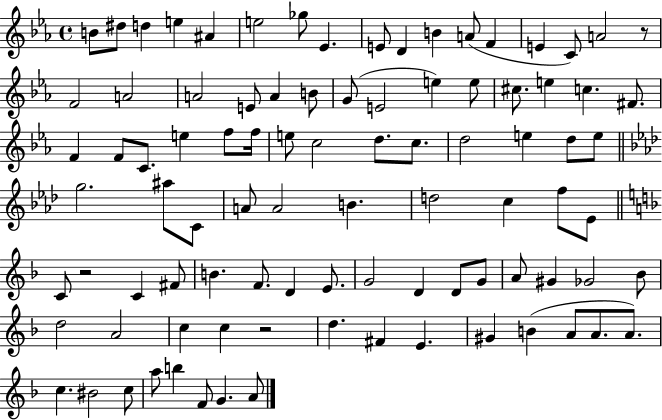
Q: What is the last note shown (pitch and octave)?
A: A4